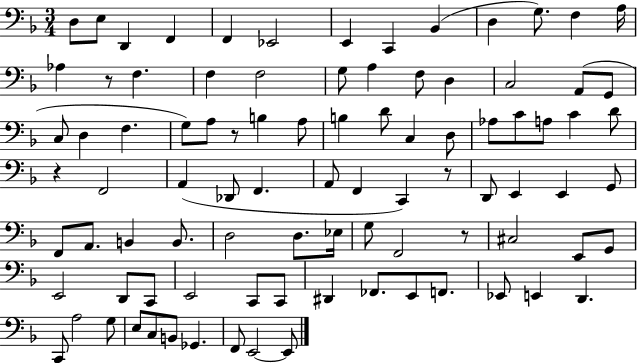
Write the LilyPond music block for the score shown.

{
  \clef bass
  \numericTimeSignature
  \time 3/4
  \key f \major
  d8 e8 d,4 f,4 | f,4 ees,2 | e,4 c,4 bes,4( | d4 g8.) f4 a16 | \break aes4 r8 f4. | f4 f2 | g8 a4 f8 d4 | c2 a,8( g,8 | \break c8 d4 f4. | g8) a8 r8 b4 a8 | b4 d'8 c4 d8 | aes8 c'8 a8 c'4 d'8 | \break r4 f,2 | a,4( des,8 f,4. | a,8 f,4 c,4) r8 | d,8 e,4 e,4 g,8 | \break f,8 a,8. b,4 b,8. | d2 d8. ees16 | g8 f,2 r8 | cis2 e,8 g,8 | \break e,2 d,8 c,8 | e,2 c,8 c,8 | dis,4 fes,8. e,8 f,8. | ees,8 e,4 d,4. | \break c,8 a2 g8 | e8 c8 b,8 ges,4. | f,8 e,2~ e,8 | \bar "|."
}